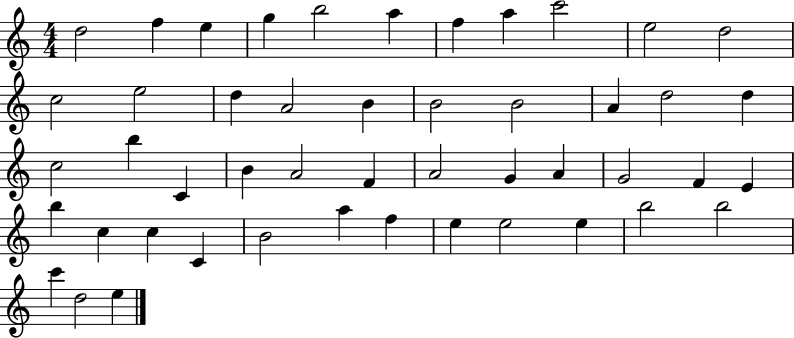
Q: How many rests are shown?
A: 0